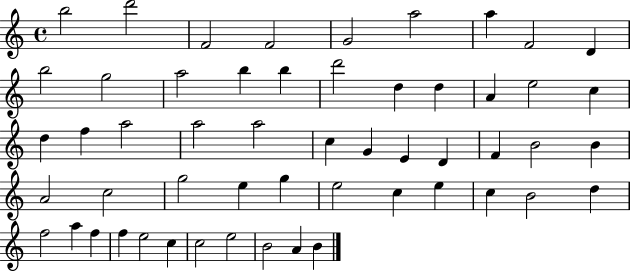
X:1
T:
M:C
L:1/8
K:C
b4 d'4 | F4 F4 | G4 a4 | a2 F4 D2 |
b4 g4 | a4 b2 b2 | d'4 d2 d2 | A2 e4 c2 |
d2 f2 a4 | a4 a4 | c2 G2 E2 D2 | F2 B4 B2 |
A4 c4 | g4 e2 g2 | e4 c2 e2 | c2 B4 d2 |
f4 a2 f2 | f2 e4 c2 | c4 e4 | B4 A2 B2 |]